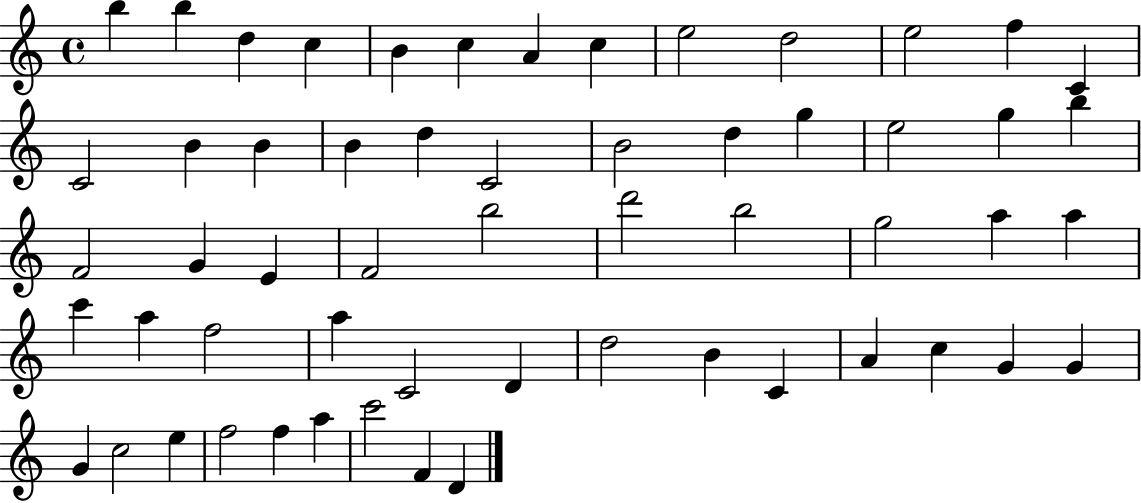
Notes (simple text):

B5/q B5/q D5/q C5/q B4/q C5/q A4/q C5/q E5/h D5/h E5/h F5/q C4/q C4/h B4/q B4/q B4/q D5/q C4/h B4/h D5/q G5/q E5/h G5/q B5/q F4/h G4/q E4/q F4/h B5/h D6/h B5/h G5/h A5/q A5/q C6/q A5/q F5/h A5/q C4/h D4/q D5/h B4/q C4/q A4/q C5/q G4/q G4/q G4/q C5/h E5/q F5/h F5/q A5/q C6/h F4/q D4/q